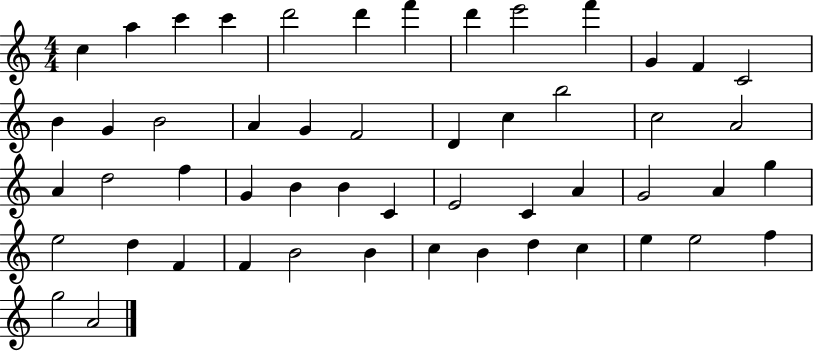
C5/q A5/q C6/q C6/q D6/h D6/q F6/q D6/q E6/h F6/q G4/q F4/q C4/h B4/q G4/q B4/h A4/q G4/q F4/h D4/q C5/q B5/h C5/h A4/h A4/q D5/h F5/q G4/q B4/q B4/q C4/q E4/h C4/q A4/q G4/h A4/q G5/q E5/h D5/q F4/q F4/q B4/h B4/q C5/q B4/q D5/q C5/q E5/q E5/h F5/q G5/h A4/h